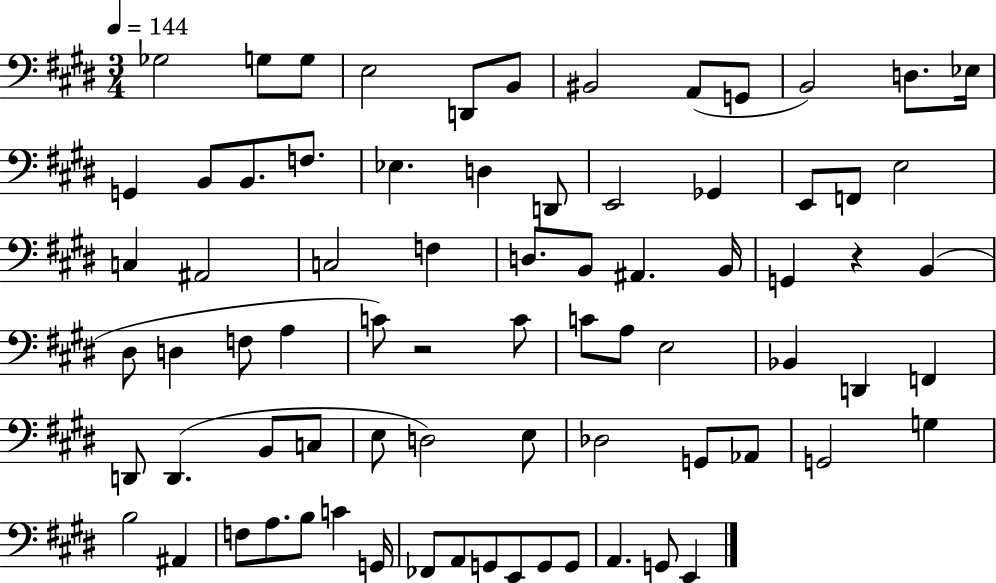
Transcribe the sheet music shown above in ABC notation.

X:1
T:
M:3/4
L:1/8
Q:1/4=144
K:E clef=bass
_G,4 =G, =G, | E,4 =D,, B,, | ^B,,4 (A,, =G,, | B,,4) =D,3/2 _E,/2 |
=G,,2 B,, B,,3/2 =F,3/2 | _E,3 =D,2 =D,, | E,,4 _G,,2 | E,, =F,, E,4 |
=C,2 ^A,,4 | =C,4 =F,2 | =D,3/2 B,, ^A,,3 B,,/2 | =G,,2 z2 (B,,2 |
D, =D,2 =F, A,2 | =C) z4 =C | =C A, E,4 | _B,,2 =D,,2 =F,,2 |
=D,, (=D,,3 B,, =C, | E, =D,4) E, | _D,4 =G,, _A,, | =G,,4 =G,2 |
B,4 ^A,,2 | =F, A,3/2 B, =C2 =G,,/2 | _F,, A,, =G,, E,, =G,, =G,, | A,,3 =G,, E,,2 |]